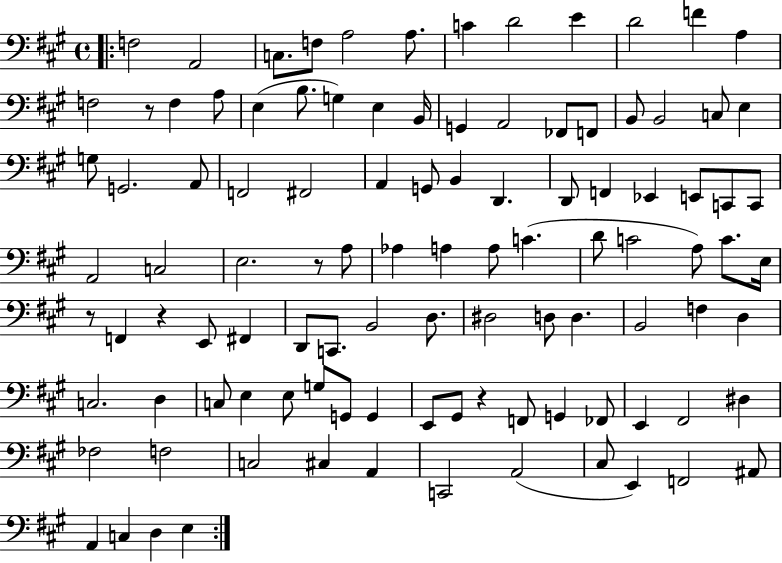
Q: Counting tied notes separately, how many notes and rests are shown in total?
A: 105